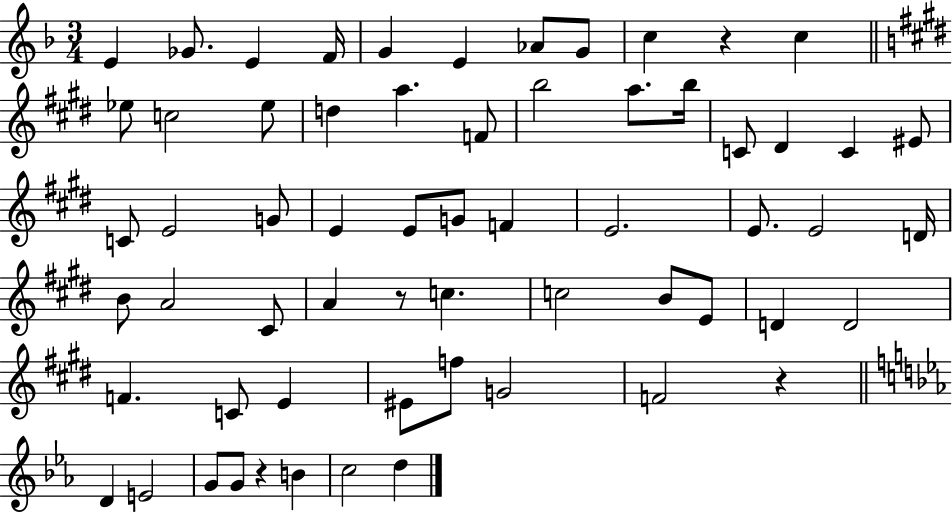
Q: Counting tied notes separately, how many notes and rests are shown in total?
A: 62